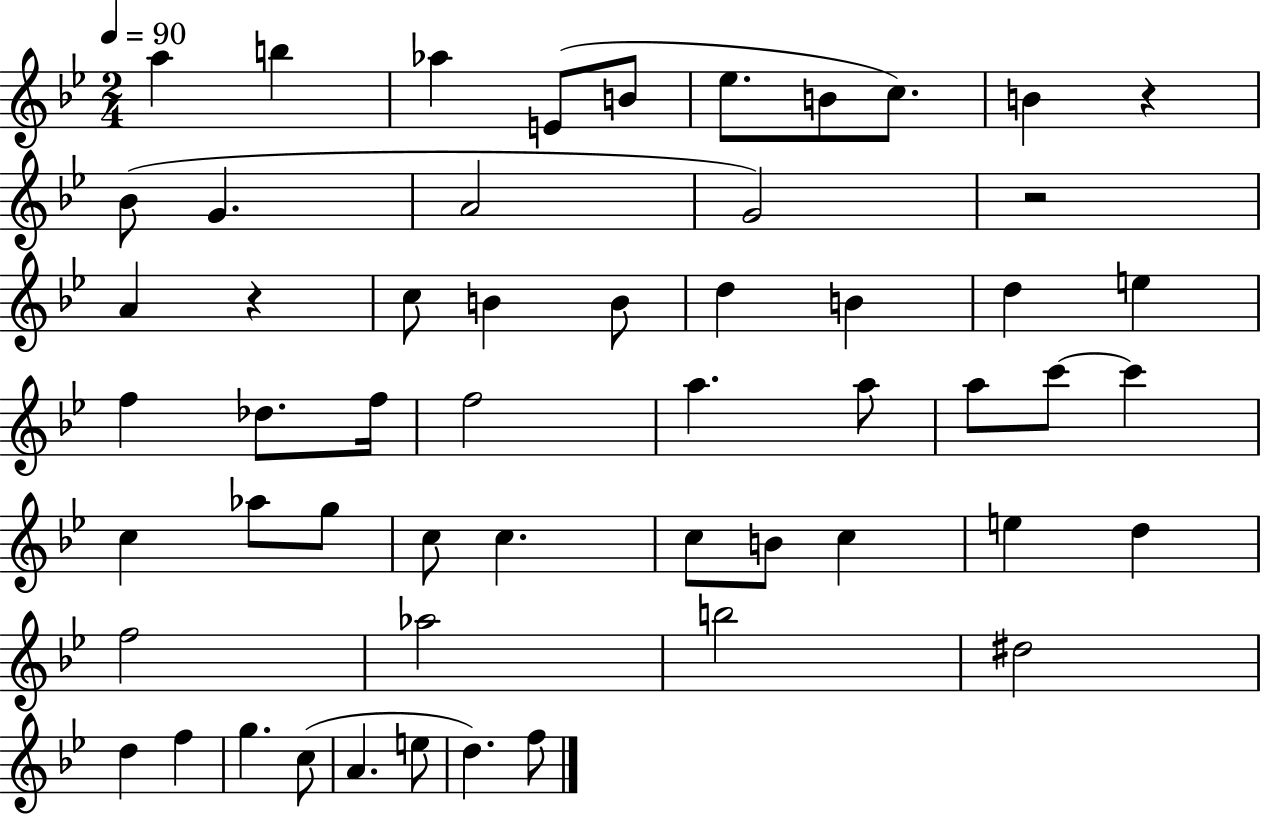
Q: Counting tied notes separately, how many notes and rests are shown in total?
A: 55